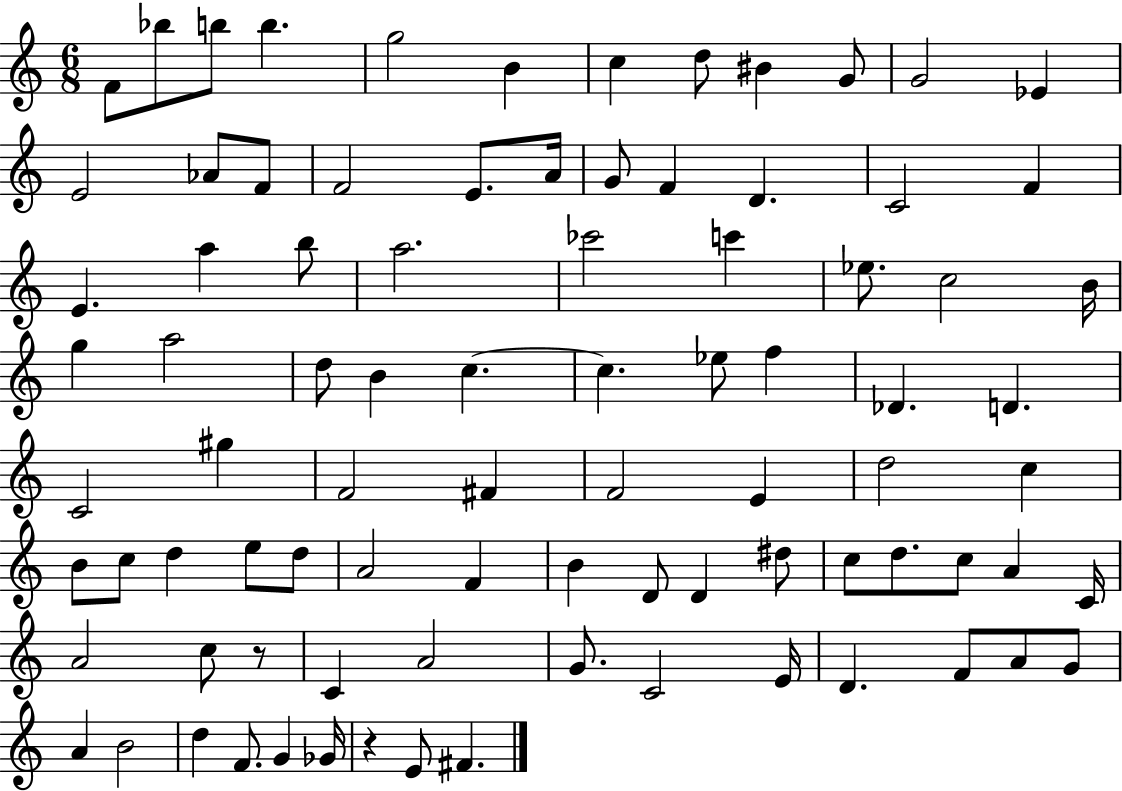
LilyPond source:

{
  \clef treble
  \numericTimeSignature
  \time 6/8
  \key c \major
  f'8 bes''8 b''8 b''4. | g''2 b'4 | c''4 d''8 bis'4 g'8 | g'2 ees'4 | \break e'2 aes'8 f'8 | f'2 e'8. a'16 | g'8 f'4 d'4. | c'2 f'4 | \break e'4. a''4 b''8 | a''2. | ces'''2 c'''4 | ees''8. c''2 b'16 | \break g''4 a''2 | d''8 b'4 c''4.~ | c''4. ees''8 f''4 | des'4. d'4. | \break c'2 gis''4 | f'2 fis'4 | f'2 e'4 | d''2 c''4 | \break b'8 c''8 d''4 e''8 d''8 | a'2 f'4 | b'4 d'8 d'4 dis''8 | c''8 d''8. c''8 a'4 c'16 | \break a'2 c''8 r8 | c'4 a'2 | g'8. c'2 e'16 | d'4. f'8 a'8 g'8 | \break a'4 b'2 | d''4 f'8. g'4 ges'16 | r4 e'8 fis'4. | \bar "|."
}